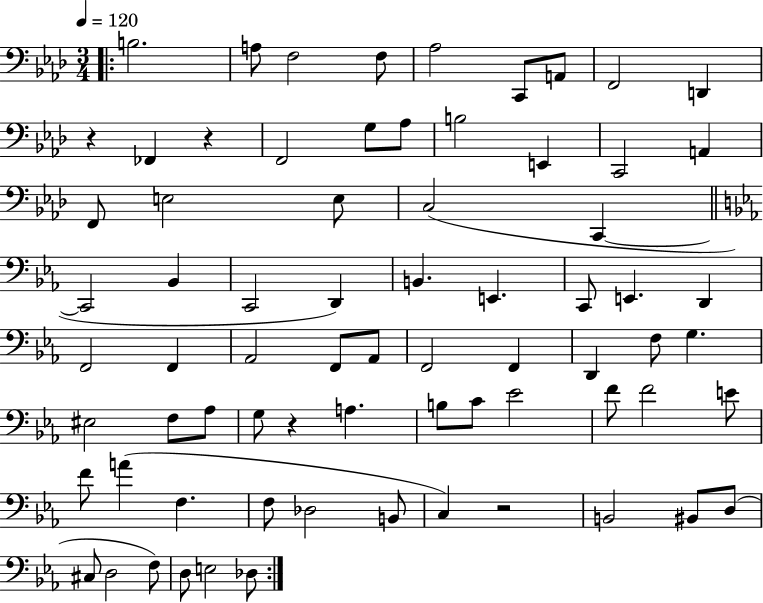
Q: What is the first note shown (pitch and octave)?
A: B3